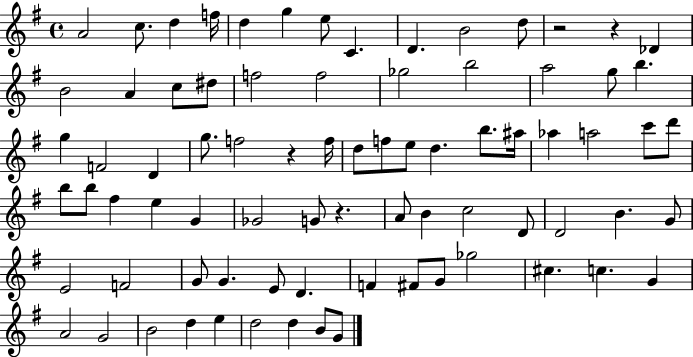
A4/h C5/e. D5/q F5/s D5/q G5/q E5/e C4/q. D4/q. B4/h D5/e R/h R/q Db4/q B4/h A4/q C5/e D#5/e F5/h F5/h Gb5/h B5/h A5/h G5/e B5/q. G5/q F4/h D4/q G5/e. F5/h R/q F5/s D5/e F5/e E5/e D5/q. B5/e. A#5/s Ab5/q A5/h C6/e D6/e B5/e B5/e F#5/q E5/q G4/q Gb4/h G4/e R/q. A4/e B4/q C5/h D4/e D4/h B4/q. G4/e E4/h F4/h G4/e G4/q. E4/e D4/q. F4/q F#4/e G4/e Gb5/h C#5/q. C5/q. G4/q A4/h G4/h B4/h D5/q E5/q D5/h D5/q B4/e G4/e